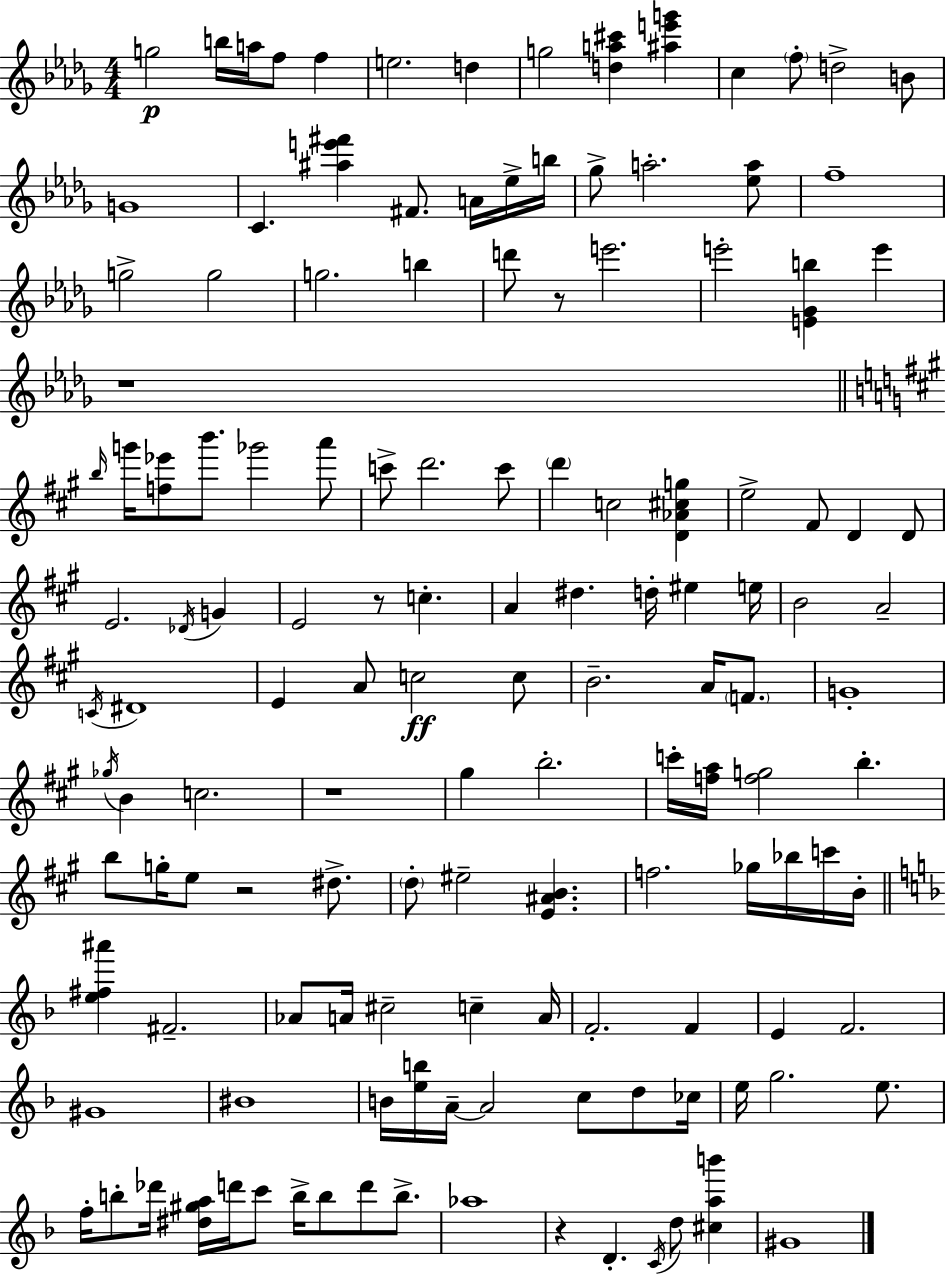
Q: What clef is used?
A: treble